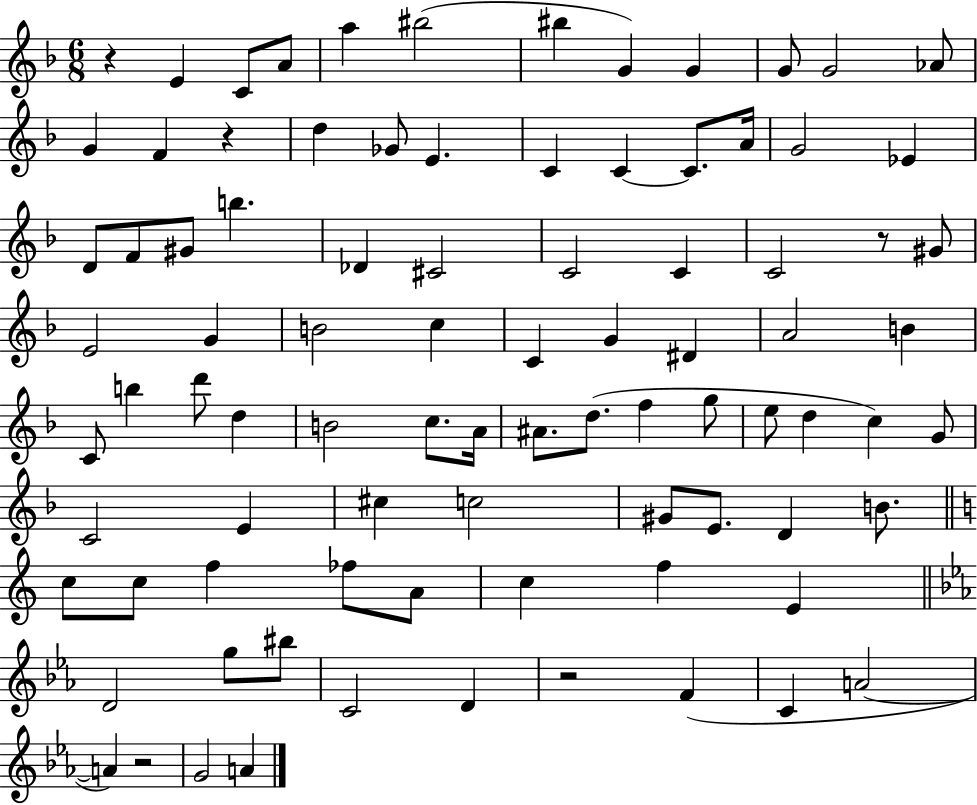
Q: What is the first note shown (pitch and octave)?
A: E4